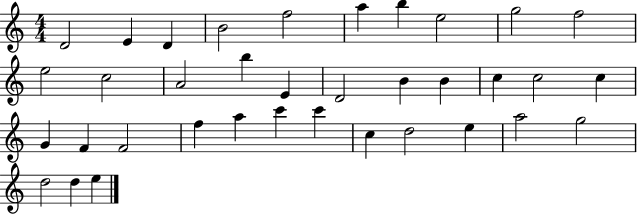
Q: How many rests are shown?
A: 0